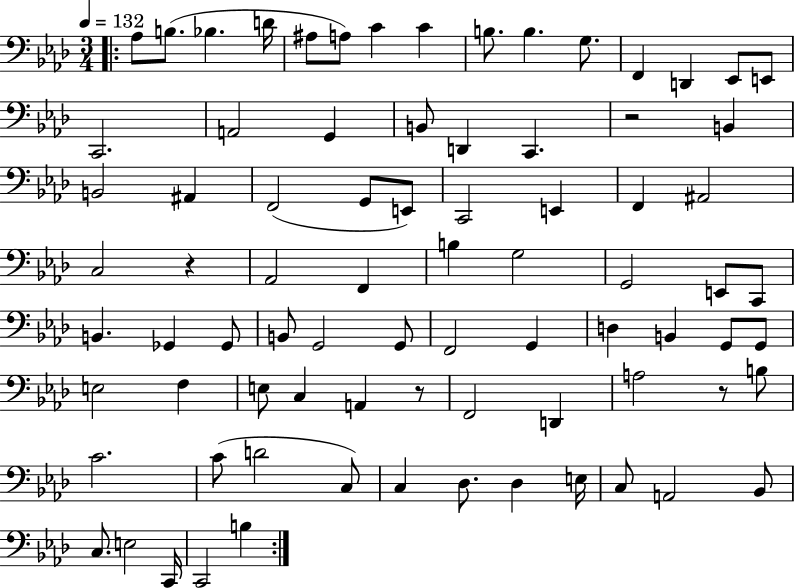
{
  \clef bass
  \numericTimeSignature
  \time 3/4
  \key aes \major
  \tempo 4 = 132
  \repeat volta 2 { \bar ".|:" aes8 b8.( bes4. d'16 | ais8 a8) c'4 c'4 | b8. b4. g8. | f,4 d,4 ees,8 e,8 | \break c,2. | a,2 g,4 | b,8 d,4 c,4. | r2 b,4 | \break b,2 ais,4 | f,2( g,8 e,8) | c,2 e,4 | f,4 ais,2 | \break c2 r4 | aes,2 f,4 | b4 g2 | g,2 e,8 c,8 | \break b,4. ges,4 ges,8 | b,8 g,2 g,8 | f,2 g,4 | d4 b,4 g,8 g,8 | \break e2 f4 | e8 c4 a,4 r8 | f,2 d,4 | a2 r8 b8 | \break c'2. | c'8( d'2 c8) | c4 des8. des4 e16 | c8 a,2 bes,8 | \break c8. e2 c,16 | c,2 b4 | }
}